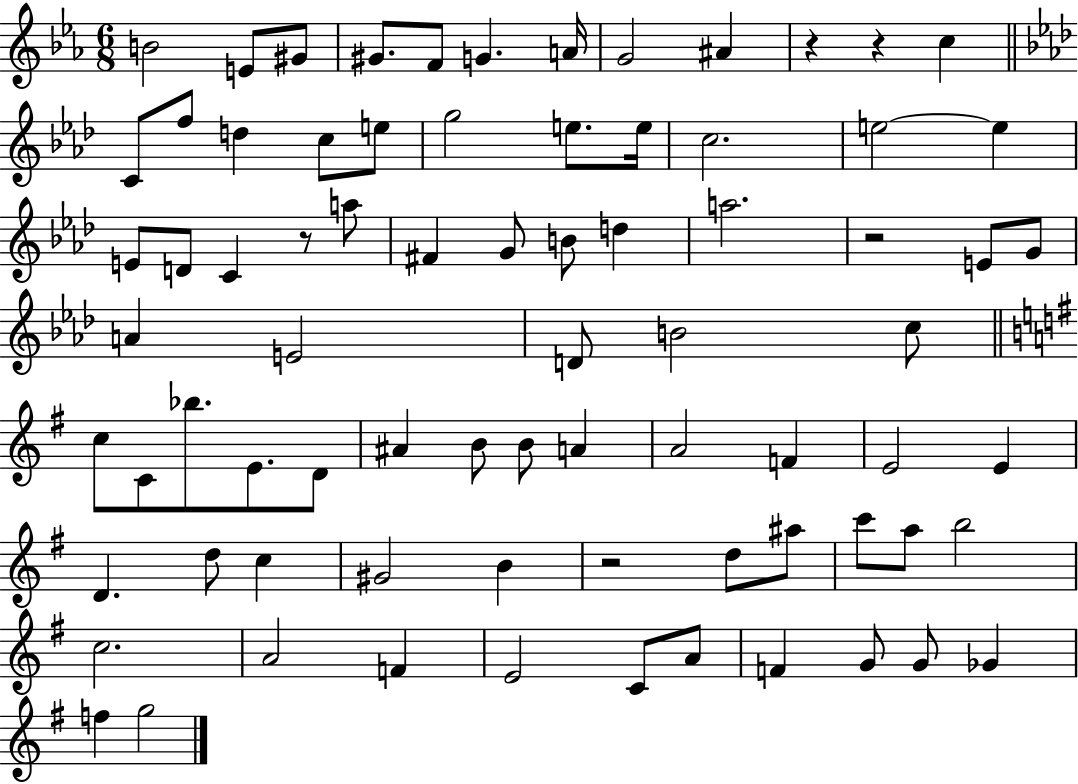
{
  \clef treble
  \numericTimeSignature
  \time 6/8
  \key ees \major
  b'2 e'8 gis'8 | gis'8. f'8 g'4. a'16 | g'2 ais'4 | r4 r4 c''4 | \break \bar "||" \break \key aes \major c'8 f''8 d''4 c''8 e''8 | g''2 e''8. e''16 | c''2. | e''2~ e''4 | \break e'8 d'8 c'4 r8 a''8 | fis'4 g'8 b'8 d''4 | a''2. | r2 e'8 g'8 | \break a'4 e'2 | d'8 b'2 c''8 | \bar "||" \break \key e \minor c''8 c'8 bes''8. e'8. d'8 | ais'4 b'8 b'8 a'4 | a'2 f'4 | e'2 e'4 | \break d'4. d''8 c''4 | gis'2 b'4 | r2 d''8 ais''8 | c'''8 a''8 b''2 | \break c''2. | a'2 f'4 | e'2 c'8 a'8 | f'4 g'8 g'8 ges'4 | \break f''4 g''2 | \bar "|."
}